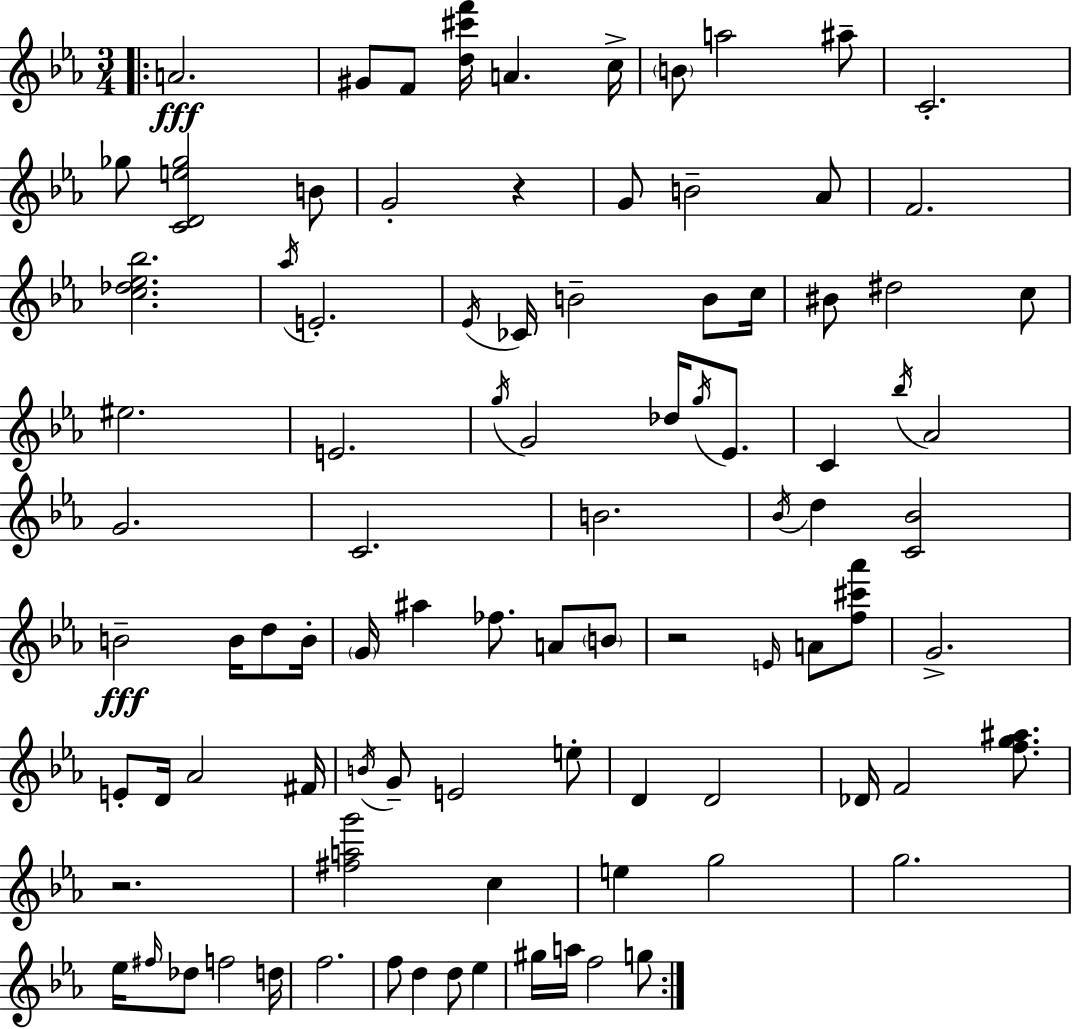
X:1
T:
M:3/4
L:1/8
K:Eb
|: !fff!=A6 | ^G F [d^c'f']/2 =A3 !accent!=c/2 | =B =a4 !tenuto!^a | .C6 |
_g [CD=e_g]4 =B | .G4 z2 | G !tenuto!=B4 A | F6 |
[c_deb]6 | {/a/2} .=E6 | {/E/2} _C/2 !tenuto!=B4 =B =c/2 | ^B ^d4 c |
^e6 | =E6 | {/g/2} G4 _d/2 {/g/2} E3/2 | C2 {/b/2} A4 |
G6 | C6 | =B6 | {/B/2} d2 [CB]4 |
!fff!!tenuto!=B4 =B/2 d .=B/2 | G/2 ^a2 _f3/2 =A =B | z4 {=E/2} =A [f^c'_a'] | !accent!G6 |
.=E D/2 A4 ^F/2 | {/=B/2} !tenuto!G =E4 .=e | D2 D4 | _D/2 F4 [fg^a]3/2 |
z6 | [^f=ag']4 c2 | =e2 g4 | g6 |
e/2 {^f/2} _d =f4 =d/2 | f6 | f d2 d e2 | ^g/2 =a/2 f4 =g :|